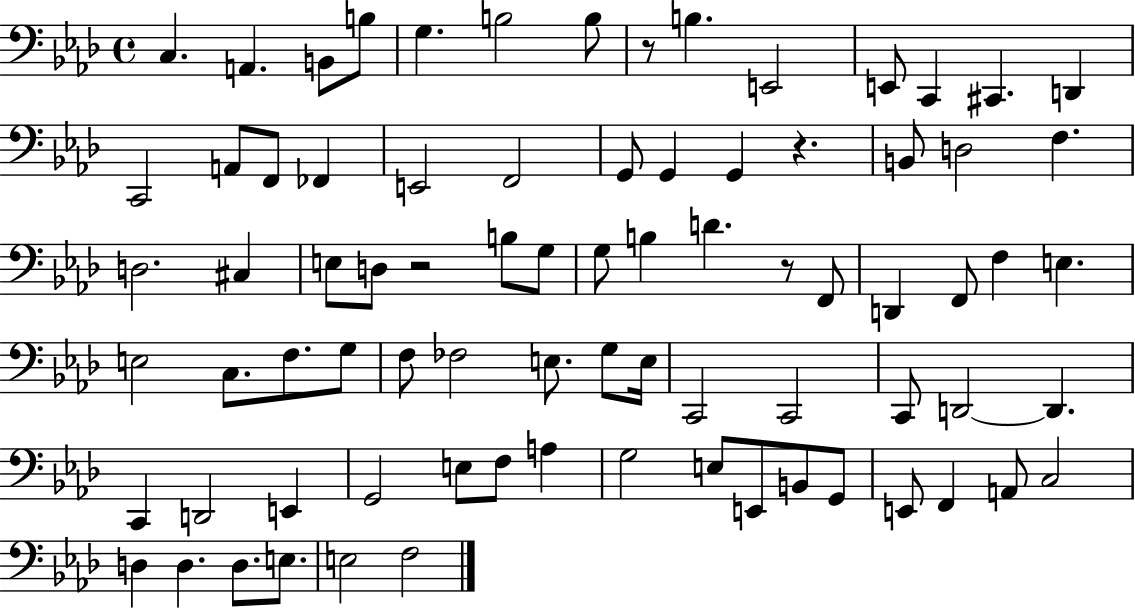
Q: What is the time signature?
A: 4/4